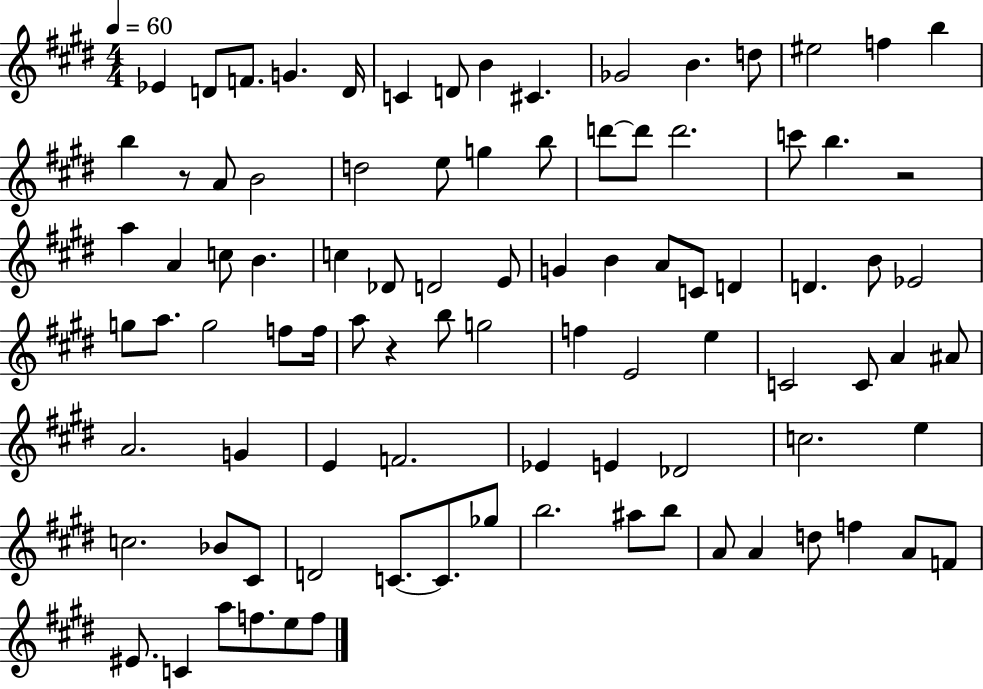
{
  \clef treble
  \numericTimeSignature
  \time 4/4
  \key e \major
  \tempo 4 = 60
  ees'4 d'8 f'8. g'4. d'16 | c'4 d'8 b'4 cis'4. | ges'2 b'4. d''8 | eis''2 f''4 b''4 | \break b''4 r8 a'8 b'2 | d''2 e''8 g''4 b''8 | d'''8~ d'''8 d'''2. | c'''8 b''4. r2 | \break a''4 a'4 c''8 b'4. | c''4 des'8 d'2 e'8 | g'4 b'4 a'8 c'8 d'4 | d'4. b'8 ees'2 | \break g''8 a''8. g''2 f''8 f''16 | a''8 r4 b''8 g''2 | f''4 e'2 e''4 | c'2 c'8 a'4 ais'8 | \break a'2. g'4 | e'4 f'2. | ees'4 e'4 des'2 | c''2. e''4 | \break c''2. bes'8 cis'8 | d'2 c'8.~ c'8. ges''8 | b''2. ais''8 b''8 | a'8 a'4 d''8 f''4 a'8 f'8 | \break eis'8. c'4 a''8 f''8. e''8 f''8 | \bar "|."
}